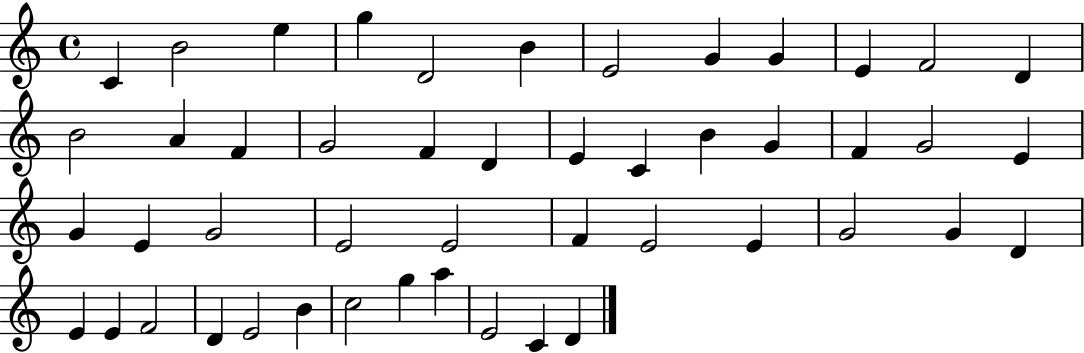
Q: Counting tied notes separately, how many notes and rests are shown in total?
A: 48